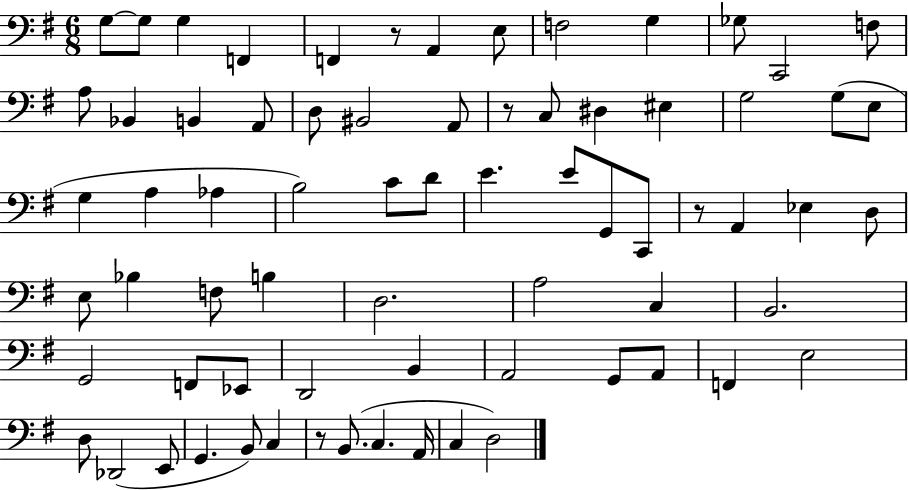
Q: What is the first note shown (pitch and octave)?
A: G3